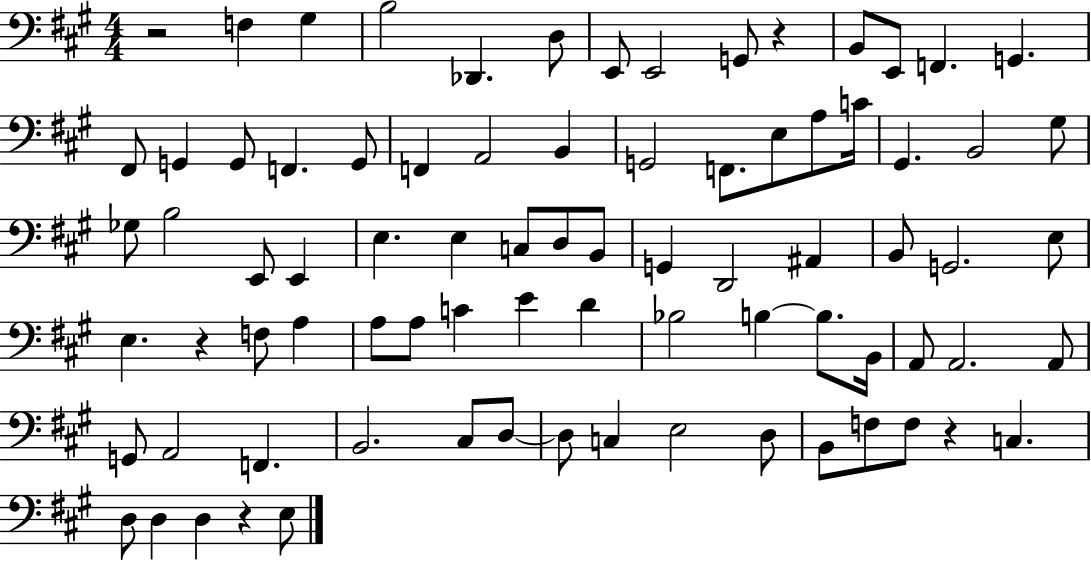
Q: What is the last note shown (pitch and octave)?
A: E3